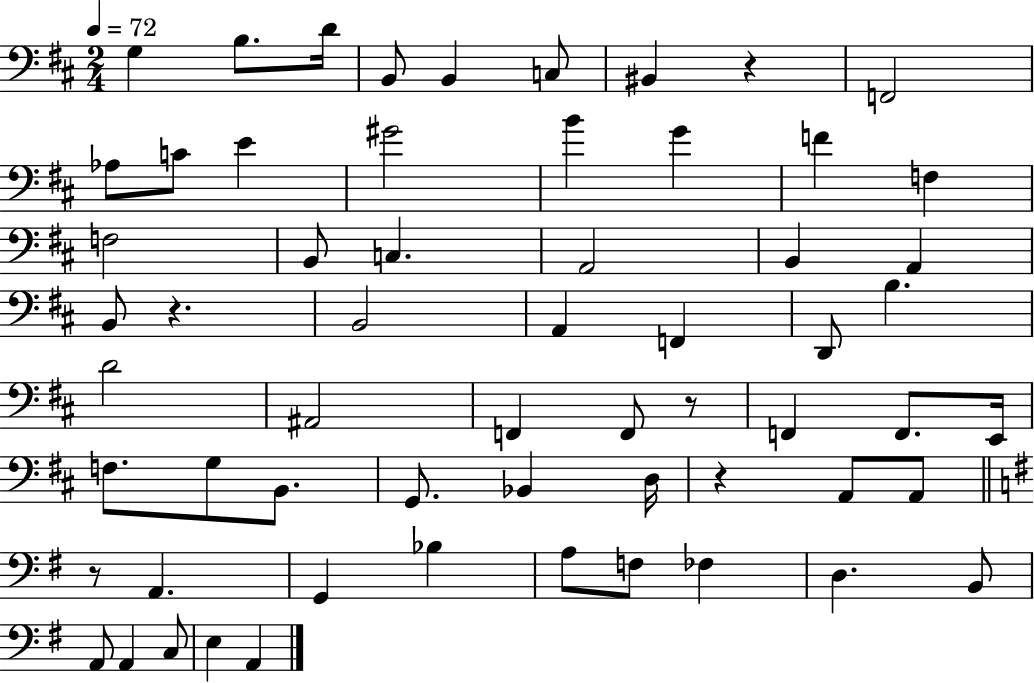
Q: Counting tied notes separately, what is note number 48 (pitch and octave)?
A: F3